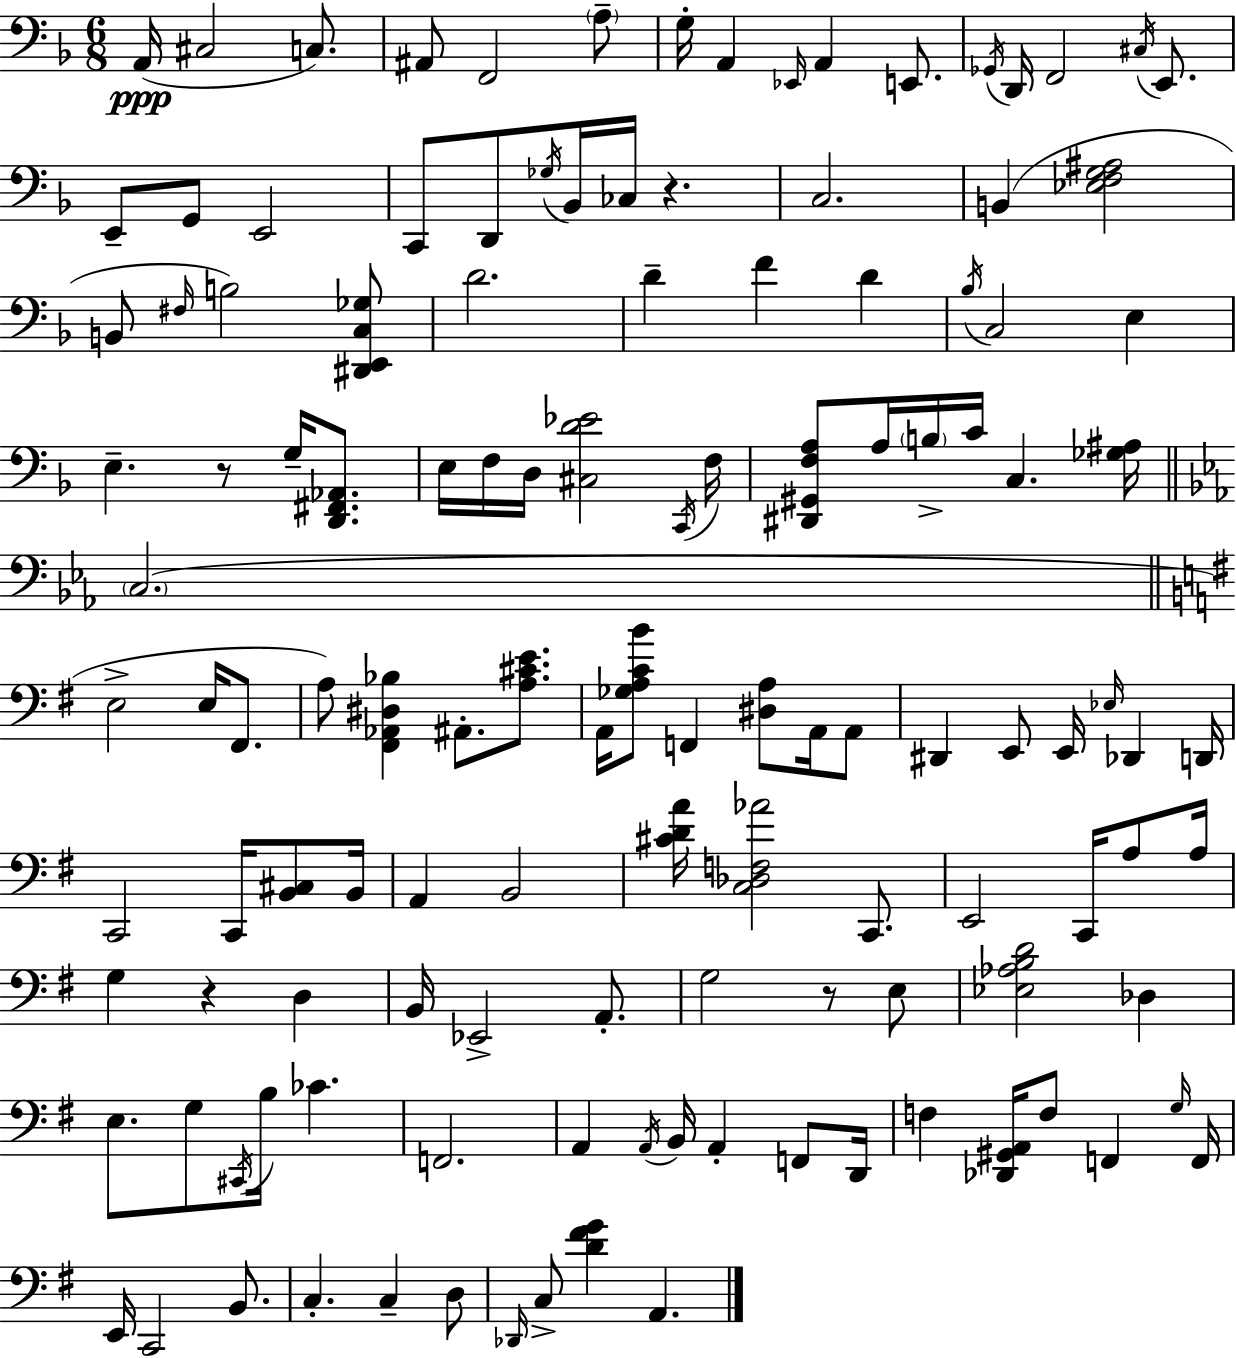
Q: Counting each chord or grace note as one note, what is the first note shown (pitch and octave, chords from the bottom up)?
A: A2